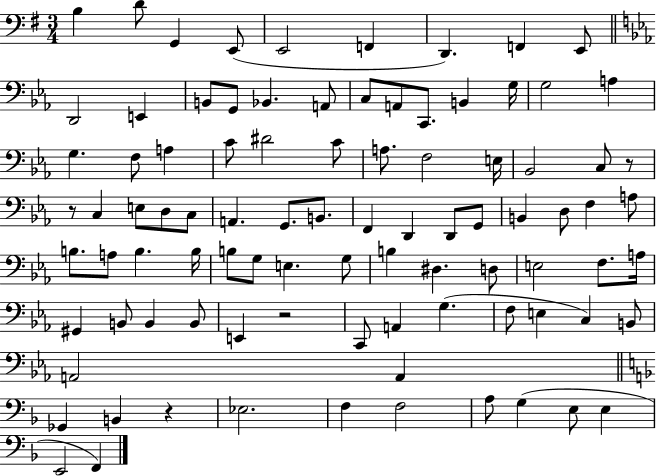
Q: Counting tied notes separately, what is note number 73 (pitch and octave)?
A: C3